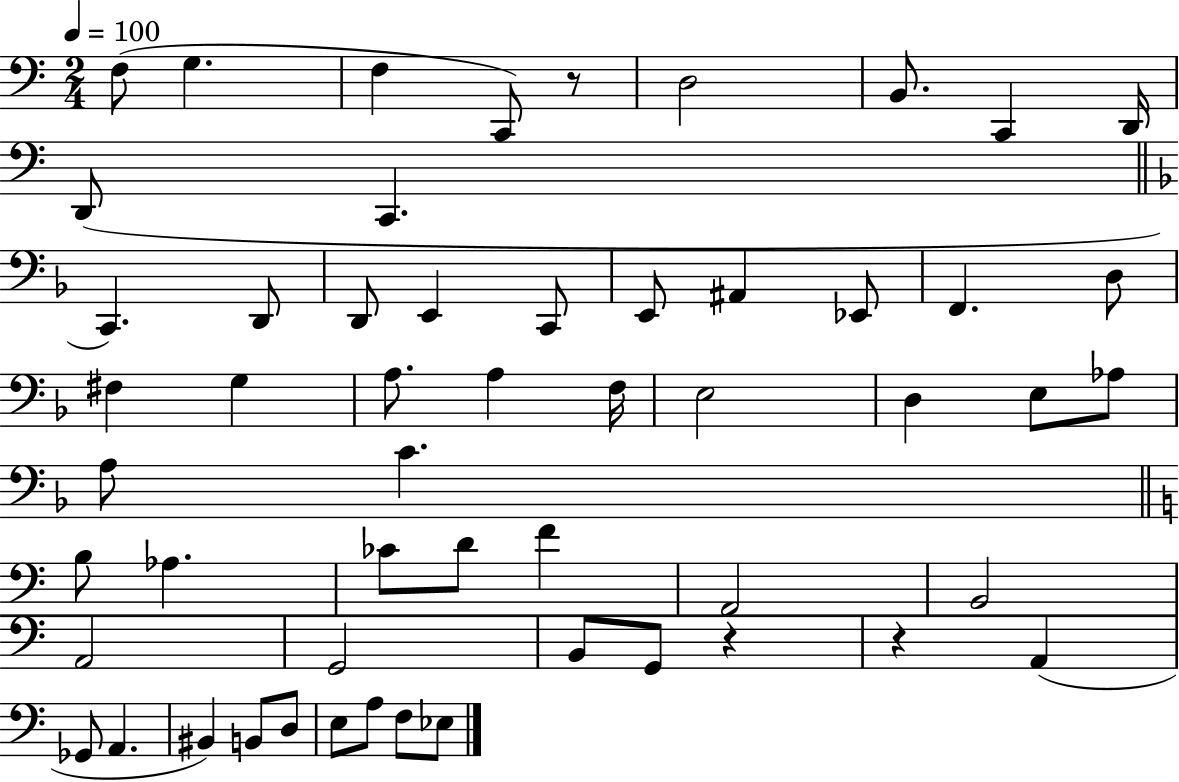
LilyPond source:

{
  \clef bass
  \numericTimeSignature
  \time 2/4
  \key c \major
  \tempo 4 = 100
  f8( g4. | f4 c,8) r8 | d2 | b,8. c,4 d,16 | \break d,8( c,4. | \bar "||" \break \key f \major c,4.) d,8 | d,8 e,4 c,8 | e,8 ais,4 ees,8 | f,4. d8 | \break fis4 g4 | a8. a4 f16 | e2 | d4 e8 aes8 | \break a8 c'4. | \bar "||" \break \key c \major b8 aes4. | ces'8 d'8 f'4 | a,2 | b,2 | \break a,2 | g,2 | b,8 g,8 r4 | r4 a,4( | \break ges,8 a,4. | bis,4) b,8 d8 | e8 a8 f8 ees8 | \bar "|."
}